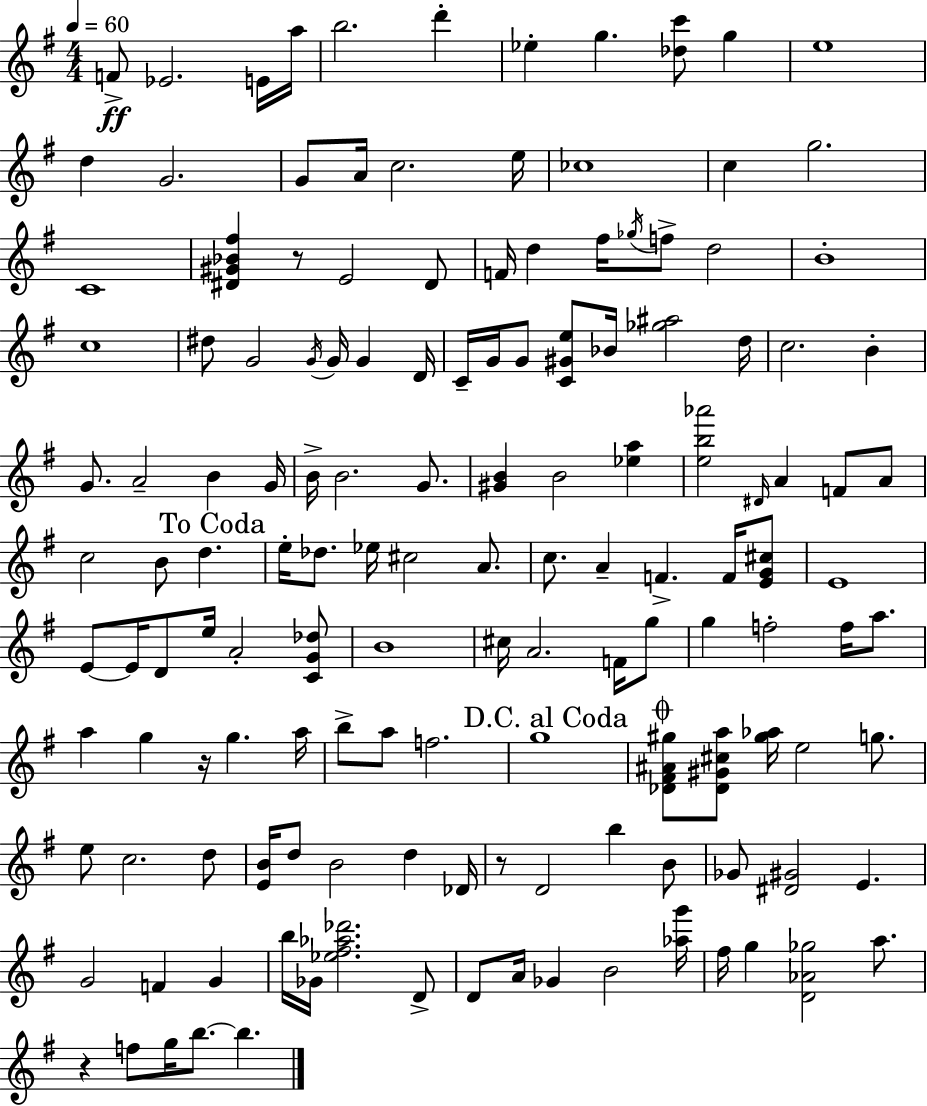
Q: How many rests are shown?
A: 4